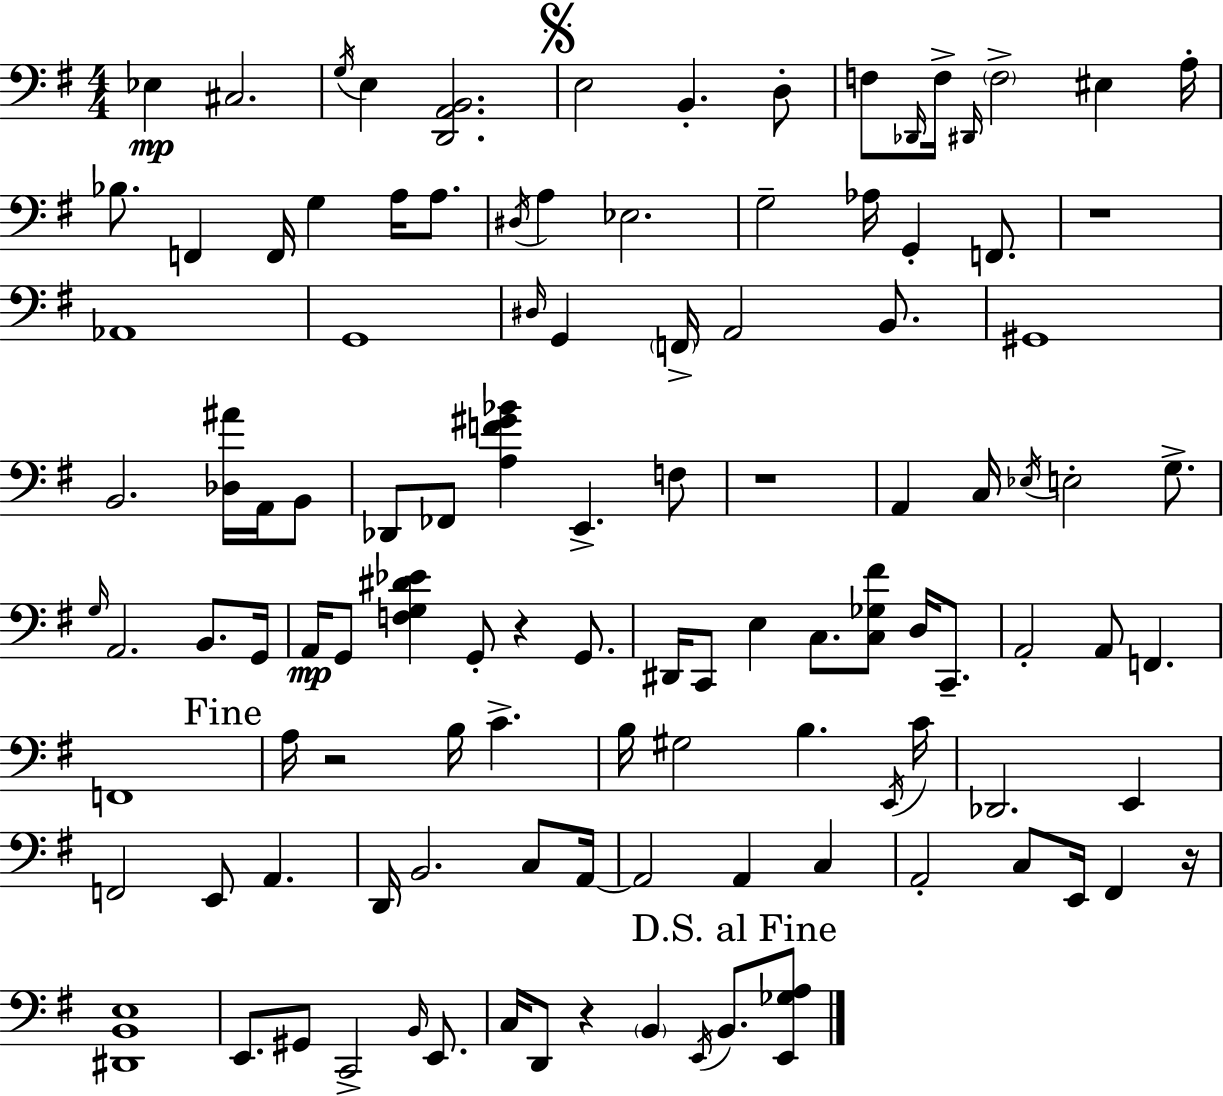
{
  \clef bass
  \numericTimeSignature
  \time 4/4
  \key e \minor
  ees4\mp cis2. | \acciaccatura { g16 } e4 <d, a, b,>2. | \mark \markup { \musicglyph "scripts.segno" } e2 b,4.-. d8-. | f8 \grace { des,16 } f16-> \grace { dis,16 } \parenthesize f2-> eis4 a16-. | \break bes8. f,4 f,16 g4 a16 a8. | \acciaccatura { dis16 } a4 ees2. | g2-- aes16 g,4-. f,8. | r1 | \break aes,1 | g,1 | \grace { dis16 } g,4 \parenthesize f,16-> a,2 b,8. | gis,1 | \break b,2. <des ais'>16 a,16 b,8 | des,8 fes,8 <a f' gis' bes'>4 e,4.-> f8 | r1 | a,4 c16 \acciaccatura { ees16 } e2-. g8.-> | \break \grace { g16 } a,2. b,8. g,16 | a,16\mp g,8 <f g dis' ees'>4 g,8-. r4 g,8. | dis,16 c,8 e4 c8. <c ges fis'>8 d16 c,8.-- | a,2-. a,8 f,4. | \break f,1 | \once \override Score.RehearsalMark.break-visibility = #begin-of-line-invisible \once \override Score.RehearsalMark.self-alignment-X = #RIGHT \mark "Fine" a16 r2 b16 c'4.-> | b16 gis2 b4. \acciaccatura { e,16 } c'16 | des,2. e,4 | \break f,2 e,8 a,4. | d,16 b,2. c8 a,16~ | a,2 a,4 c4 | a,2-. c8 e,16 fis,4 r16 | \break <dis, b, e>1 | e,8. gis,8 c,2-> \grace { b,16 } e,8. | c16 d,8 r4 \parenthesize b,4 \acciaccatura { e,16 } b,8. <e, ges a>8 | \once \override Score.RehearsalMark.break-visibility = #begin-of-line-invisible \once \override Score.RehearsalMark.self-alignment-X = #RIGHT \mark "D.S. al Fine" \bar "|."
}